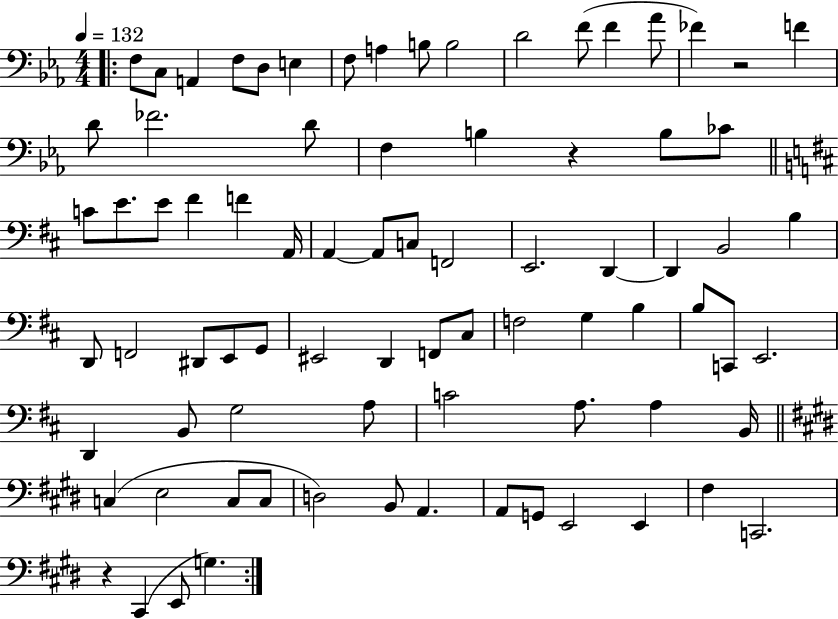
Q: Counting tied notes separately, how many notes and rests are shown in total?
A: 80